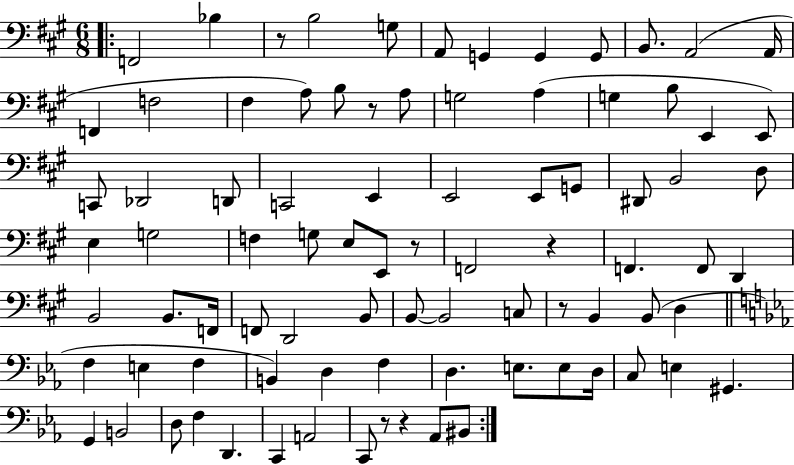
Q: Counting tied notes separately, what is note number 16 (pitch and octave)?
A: B3